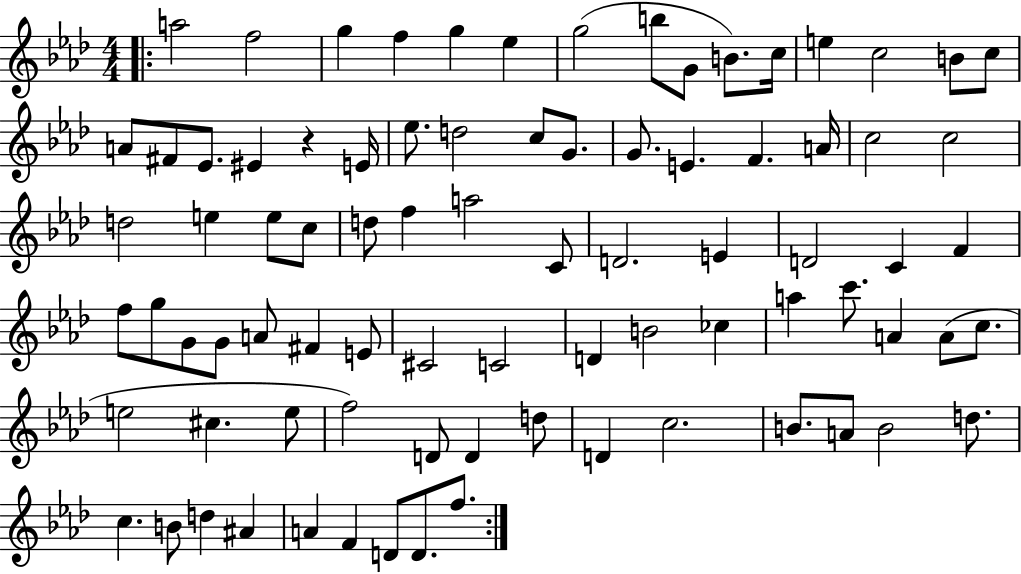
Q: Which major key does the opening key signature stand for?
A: Ab major